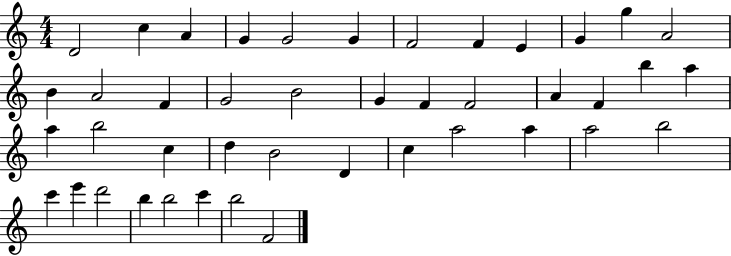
{
  \clef treble
  \numericTimeSignature
  \time 4/4
  \key c \major
  d'2 c''4 a'4 | g'4 g'2 g'4 | f'2 f'4 e'4 | g'4 g''4 a'2 | \break b'4 a'2 f'4 | g'2 b'2 | g'4 f'4 f'2 | a'4 f'4 b''4 a''4 | \break a''4 b''2 c''4 | d''4 b'2 d'4 | c''4 a''2 a''4 | a''2 b''2 | \break c'''4 e'''4 d'''2 | b''4 b''2 c'''4 | b''2 f'2 | \bar "|."
}